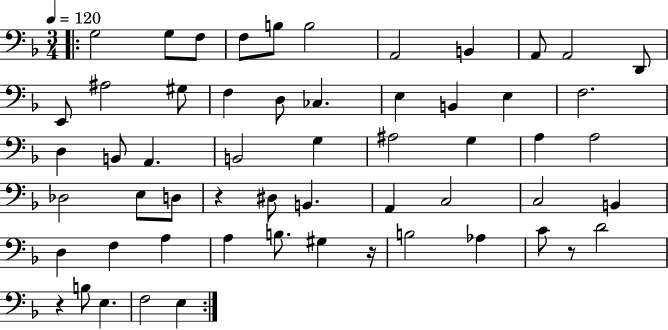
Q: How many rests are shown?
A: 4